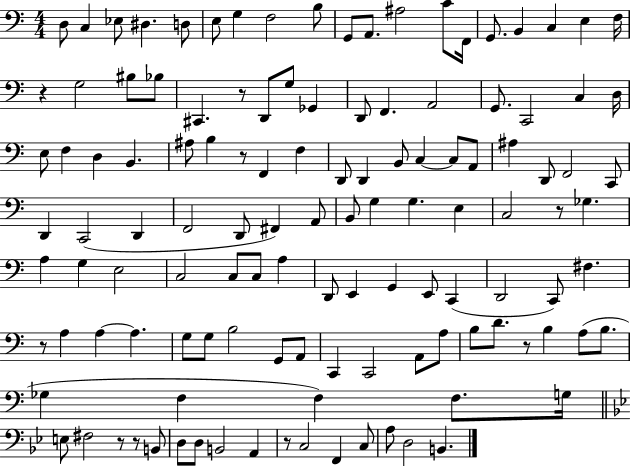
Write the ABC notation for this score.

X:1
T:
M:4/4
L:1/8
K:C clef=bass
D, C,2 _E, ^D,3 =D, | E, G,2 F,4 B, | G,, A,,3/2 ^A,4 C F,,/2 | G,,3/2 B,,2 C,2 E,2 F,/2 |
z2 G,4 ^B, _B, | ^C,,3 z D,, G, _G,,2 | D,, F,,3 A,,4 | G,,3/2 C,,4 C,2 D,/2 |
E, F,2 D,2 B,,3 | ^A, B,2 z F,,2 F,2 | D,, D,,2 B,, C,2- C, A,, | ^A,2 D,, F,,4 C,, |
D,,2 (C,,4 D,,2 | F,,4 D,, ^F,,2) A,, | B,, G,2 G,3 E,2 | C,4 z _G,3 |
A,2 G,2 E,4 | C,4 C, C, A,2 | D,, E,,2 G,,2 E,, (C,,2 | D,,4 C,,) ^F,3 |
z A,2 A,2- A,3 | G, G, B,4 G,, A,, | C,,2 C,,4 A,, A, | B, D3/2 z B,2 (A, B,3/2 |
_G,2 F,2 F,2) F,3/2 =G,/2 ||
K:Bb clef=bass
=E, ^F,4 z z =B,, | D, D, =B,,4 A,,2 | z C,4 F,,2 C, | A, D,4 =B,,3 |]